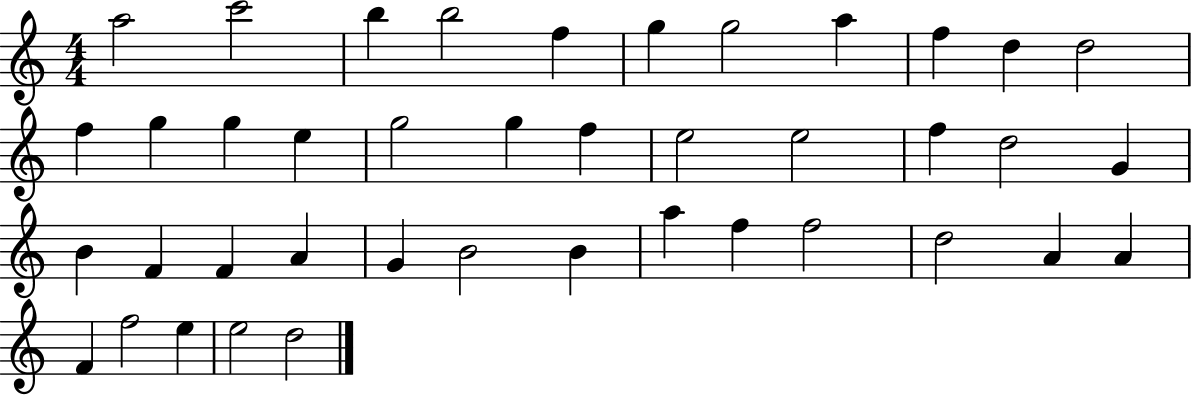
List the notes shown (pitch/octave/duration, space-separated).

A5/h C6/h B5/q B5/h F5/q G5/q G5/h A5/q F5/q D5/q D5/h F5/q G5/q G5/q E5/q G5/h G5/q F5/q E5/h E5/h F5/q D5/h G4/q B4/q F4/q F4/q A4/q G4/q B4/h B4/q A5/q F5/q F5/h D5/h A4/q A4/q F4/q F5/h E5/q E5/h D5/h